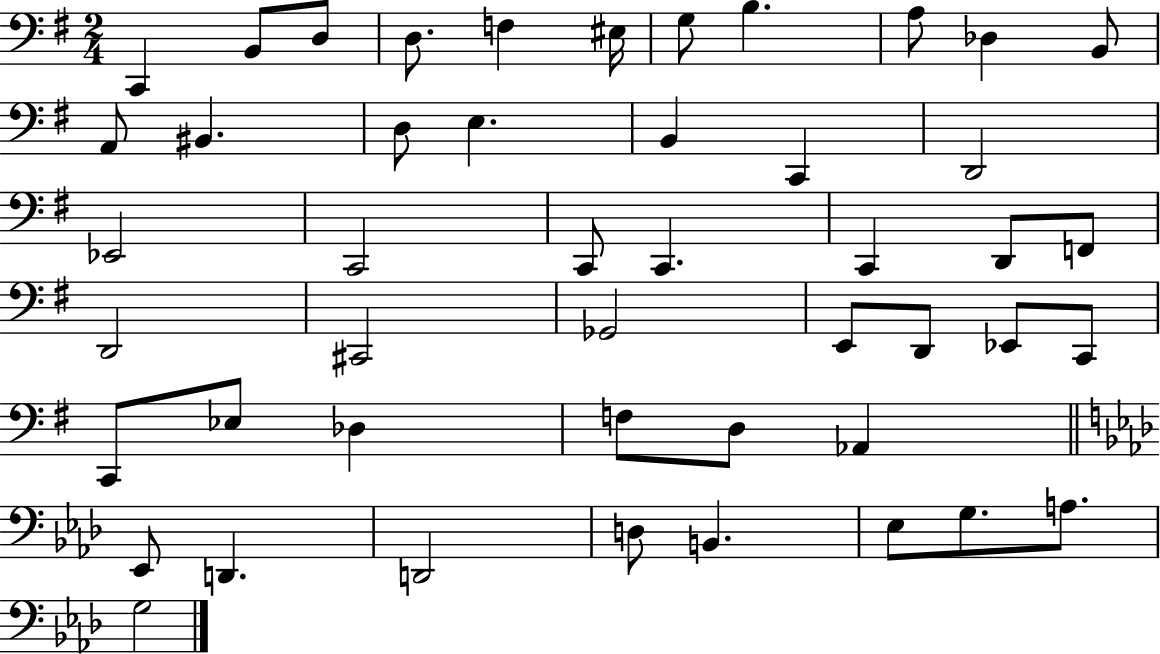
X:1
T:
M:2/4
L:1/8
K:G clef=bass
C,,2 B,, D, | D,3/2 =F,2 ^E,/2 | G, B,3 | A, _D,2 B,, |
A,, ^B,,3 | D, E,3 | B,,2 C,,2 | D,,4 |
_E,,4 | C,,4 | C,, C,,3 | C,,2 D,, =F,, |
D,,4 | ^C,,4 | _G,,4 | E,, D,, _E,, C,, |
C,, _E, _D,2 | =F, D, _A,,2 ||
K:Ab clef=bass
E,, =D,,3 | =D,,4 | =D, =B,,3 | E, G,3/2 =A,3/2 |
G,4 |]